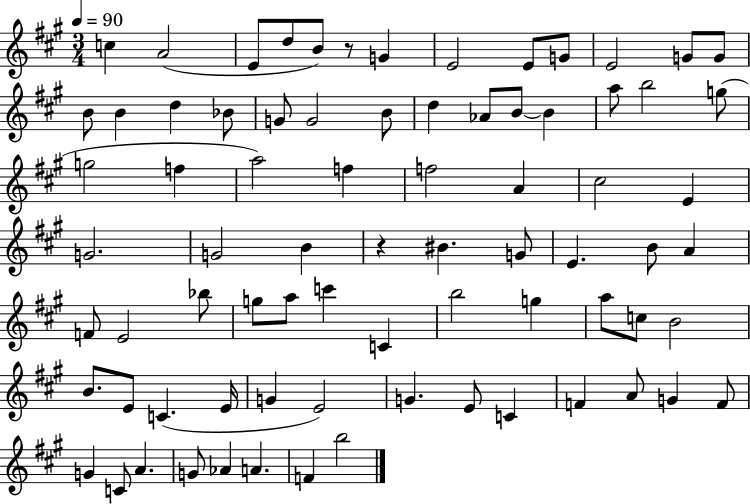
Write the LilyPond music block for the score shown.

{
  \clef treble
  \numericTimeSignature
  \time 3/4
  \key a \major
  \tempo 4 = 90
  c''4 a'2( | e'8 d''8 b'8) r8 g'4 | e'2 e'8 g'8 | e'2 g'8 g'8 | \break b'8 b'4 d''4 bes'8 | g'8 g'2 b'8 | d''4 aes'8 b'8~ b'4 | a''8 b''2 g''8( | \break g''2 f''4 | a''2) f''4 | f''2 a'4 | cis''2 e'4 | \break g'2. | g'2 b'4 | r4 bis'4. g'8 | e'4. b'8 a'4 | \break f'8 e'2 bes''8 | g''8 a''8 c'''4 c'4 | b''2 g''4 | a''8 c''8 b'2 | \break b'8. e'8 c'4.( e'16 | g'4 e'2) | g'4. e'8 c'4 | f'4 a'8 g'4 f'8 | \break g'4 c'8 a'4. | g'8 aes'4 a'4. | f'4 b''2 | \bar "|."
}